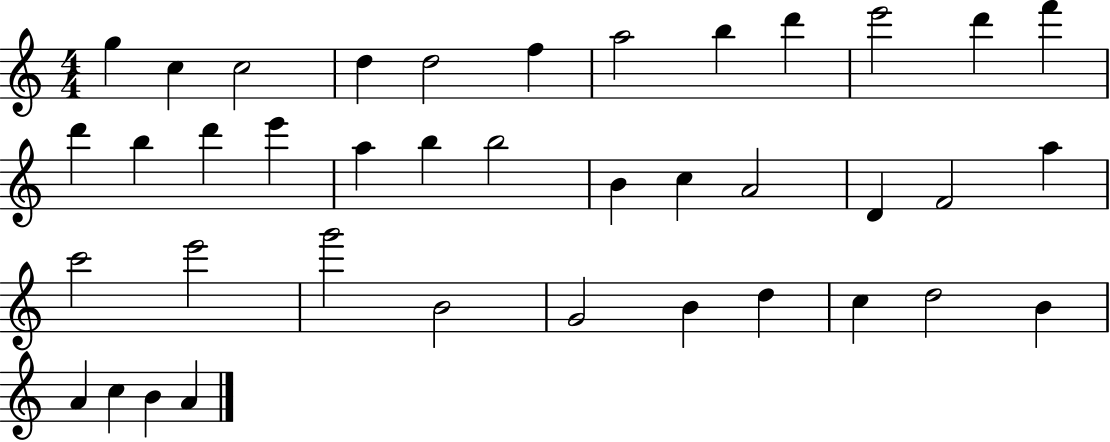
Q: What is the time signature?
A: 4/4